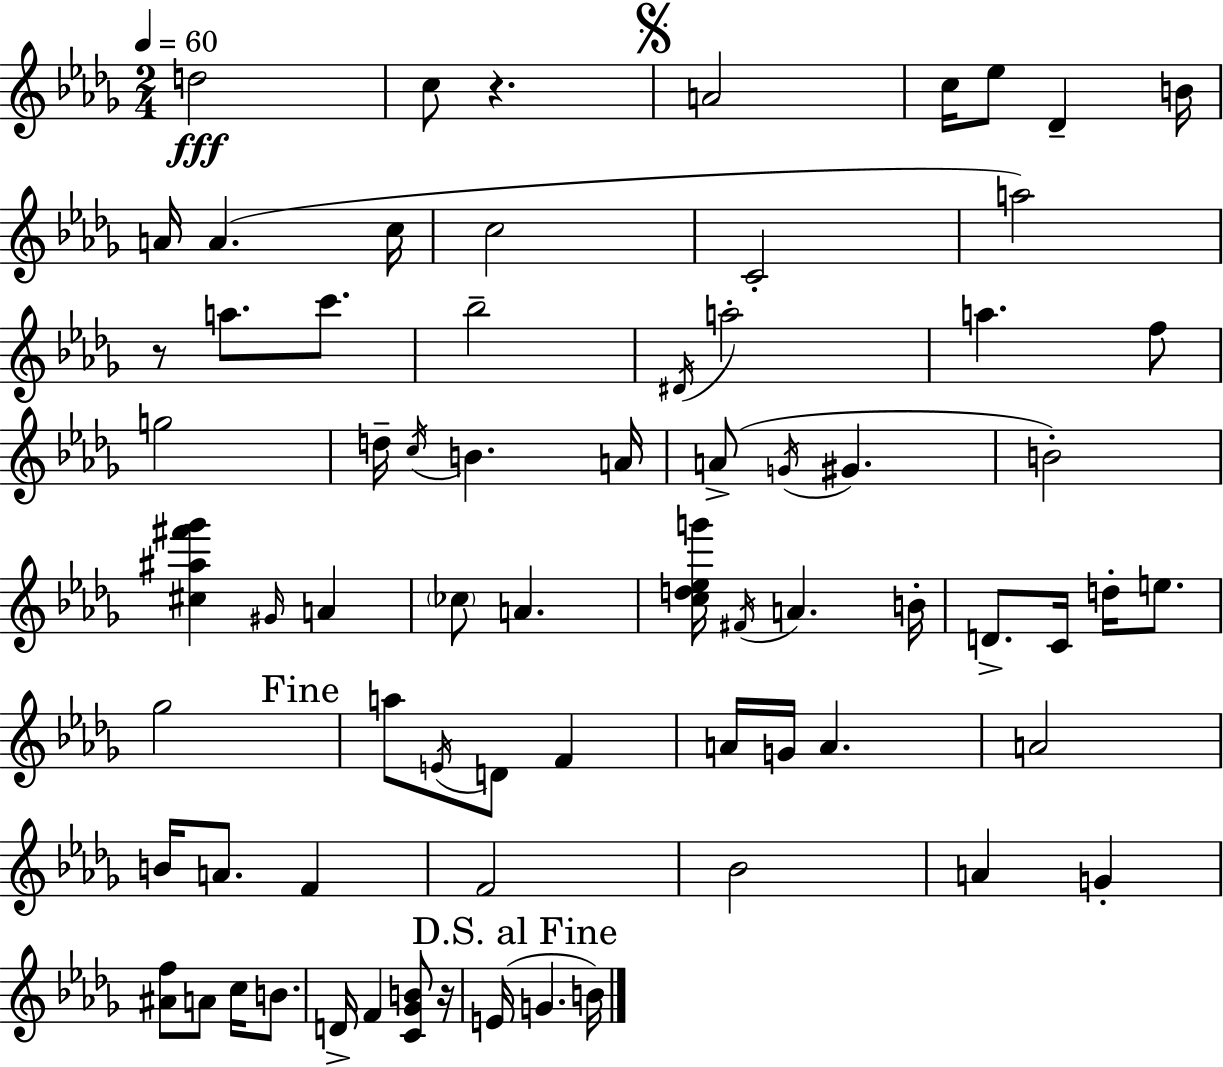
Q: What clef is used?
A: treble